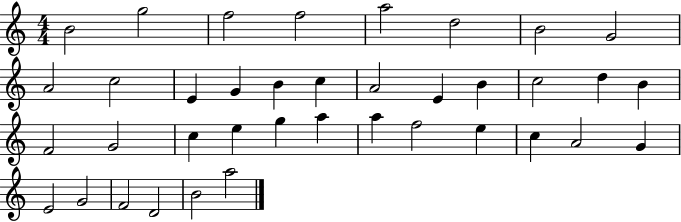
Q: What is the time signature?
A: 4/4